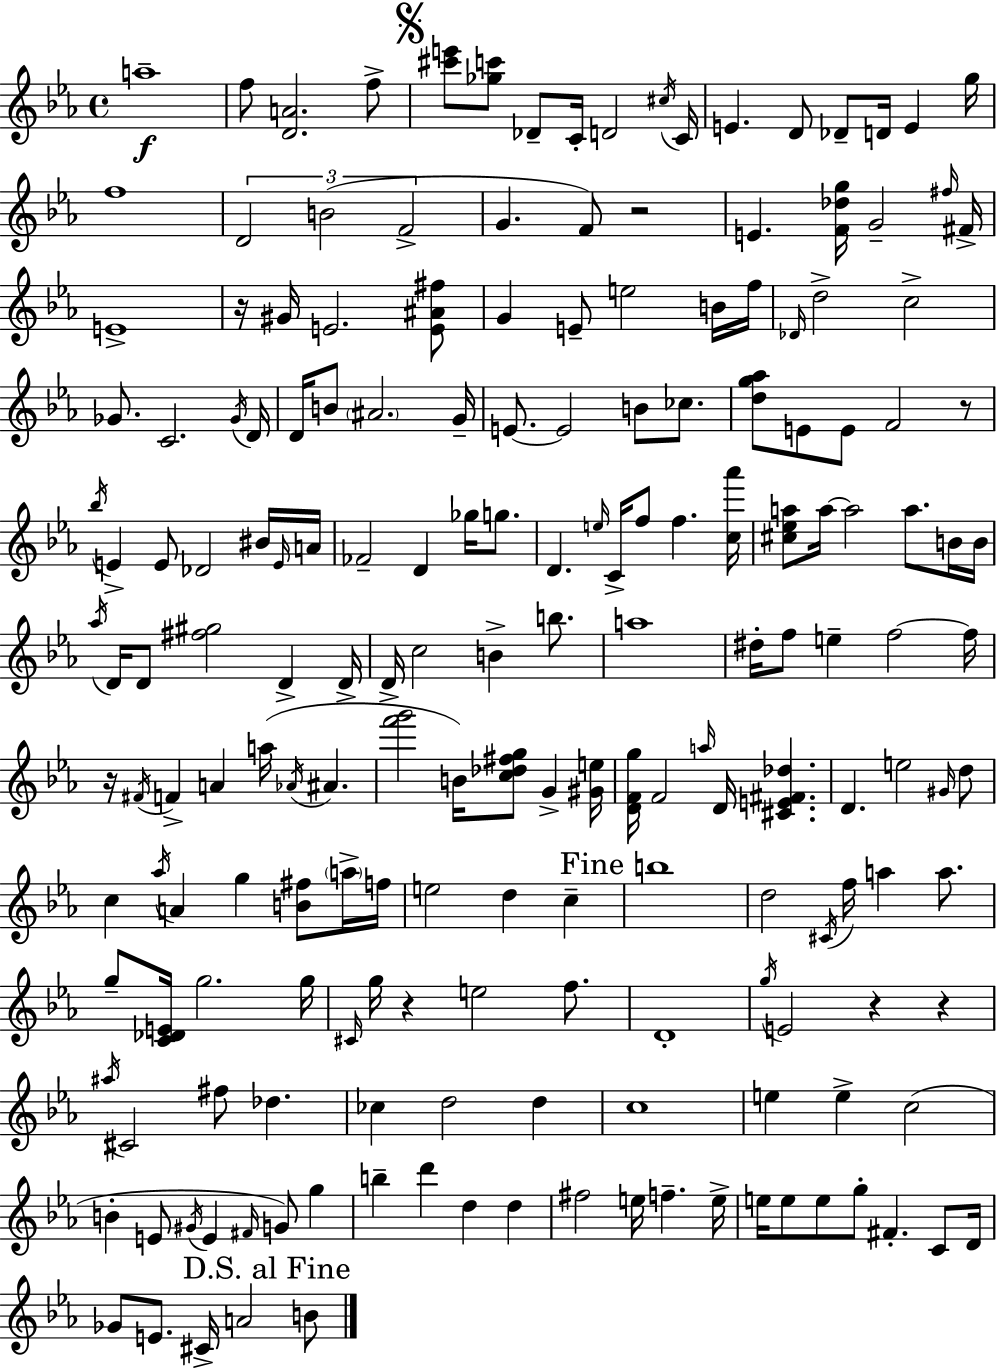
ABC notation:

X:1
T:
M:C
L:1/8
K:Eb
!f!!tenuto!=a8 | f [D=A]6 !accent!f !segno!| [^c'=e'] [_g=c'] !tenuto!_D .=C/2 =D4 {/^c/2} =C/2 | =E3 D !tenuto!_D =D/2 =E2 g/2 |
f8 | (3D4 (=B4 !accent!F4 | G3 F) z4 | =E3 [F_dg]/2 !tenuto!G4 {^f/2} !accent!^F/2 |
!accent!=E8 | z/2 ^G/2 =E6 [=E^A^f] | G2 !tenuto!=E =e4 =B/2 f/2 | {_D/2} !accent!=d4 !accent!c4 |
_G3/2 C6 {/_G/2} D/2 | D/2 =B ^A6 !tenuto!G/2 | =E3/2- =E4 =B _c3/2 | [dga] =E =E F4 z |
{/b/2} !accent!=E2 =E _D4 ^B/2 {=E/2} =A/2 | !tenuto!_F4 D2 _g/2 =g3/2 | D3 {=e/2} !accent!C/2 f f3 [ca']/2 | [^ce=a] =a/2- =a4 =a3/2 =B/2 =B/2 |
{/a/2} D/2 D [^f^g]4 !accent!D2 !accent!D/2 | !accent!D/2 c4 !accent!=B2 =b3/2 | =a8 | .^d/2 f !tenuto!=e2 f4- f/2 |
z/2 {/^F/2} !accent!=F2 =A2 (=a/2 {/_A/2} ^A3 | [f'g']4 =B/2) [c_d^fg] !accent!G2 [^G=e]/2 | [DFg]/2 F4 {=a/2} D/2 [^C=E^F_d]3 | D3 =e4 {^G/2} d |
c2 {/a/2} =A2 g2 [=B^f] !accent!=a/2 =f/2 | =e4 d2 !tenuto!c2 "^Fine"| =b8 | d4 {/^C/2} f/2 =a2 =a3/2 |
!tenuto!g [C_D=E]/2 g6 g/2 | {^C/2} g/2 z2 =e4 f3/2 | .D8 | {/g/2} =E4 z2 z2 |
{/^a/2} ^C4 ^f _d3 | _c2 d4 d2 | c8 | =e2 !accent!=e2 (c4 |
.=B2 =E {/^G/2} =E2 {^F/2} =G) =g2 | !tenuto!=b2 d'2 d2 d2 | ^f4 =e/2 !tenuto!=f3 !accent!=e/2 | =e/2 =e =e .g .^F3 C D/2 |
_G =E3/2 !accent!^C/2 =A4 =B "^D.S. al Fine"|]